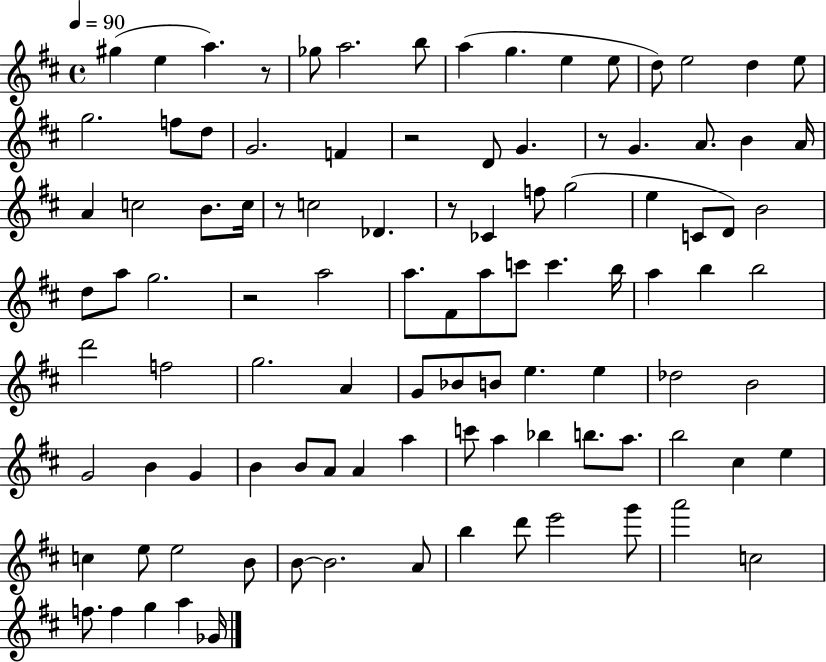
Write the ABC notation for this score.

X:1
T:
M:C
L:1/8
Q:1/4=90
K:D
(^g2 e2 a3) z | _g a6 b | (a2 g3 e2 e | d) e4 d2 e |
g6 =f d | G6 =F2 | z4 D G3 | z G3 A3/2 B2 A/2 |
A2 =c4 B3/2 =c/2 | z =c4 _D3 | z _C2 =f (g4 | e2 =C D) B4 |
d a g6 | z4 a4 | a3/2 F a =c' =c'3 b/2 | a2 b2 b4 |
d'4 =f4 | g6 A2 | G _B =B e3 e2 | _d4 B4 |
G4 B2 G2 | B2 B A A2 a2 | =c' a2 _b2 =b3/2 a3/2 | b4 c2 e2 |
=c2 e e4 B | B- B6 A | b2 d' e'4 g' | a'4 =c4 |
=f3/2 =f2 g2 a2 _G/2 |]